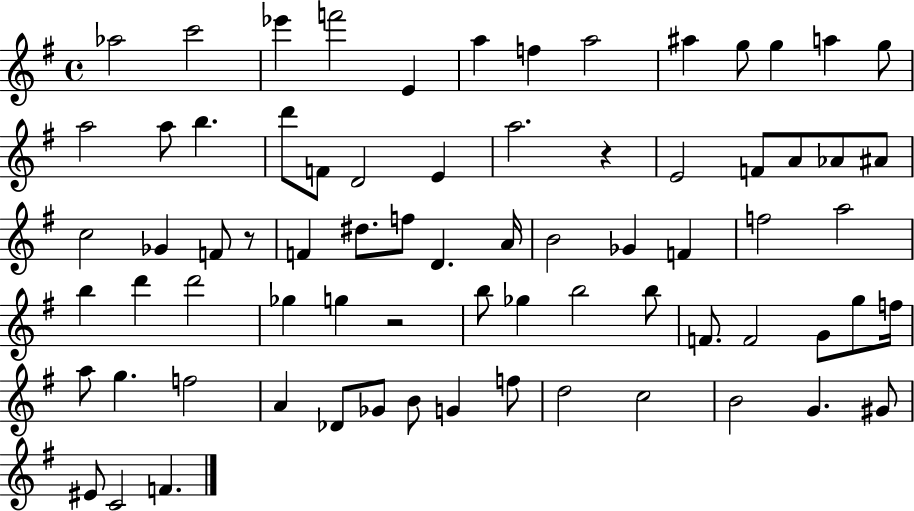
X:1
T:
M:C
L:1/8
K:G
_a4 c'4 | _e'2 =f'4 =E2 | a2 =f2 a4 | ^a2 g g2 =a2 g |
a4 a b3 | d' =F D4 E2 | a6 z2 | E4 =F A _A ^A |
c4 _G2 =F z | =F2 ^d3/2 =f =D3 A/2 | B4 _G2 =F2 | =f4 a4 |
b2 d'2 d'4 | _g2 =g2 z4 | b _g2 b4 b | =F3/2 =F4 G g =f/2 |
a g3 =f4 | A2 _D _G B =G2 =f | d4 c4 | B4 G3 ^G |
^E C4 =F3 |]